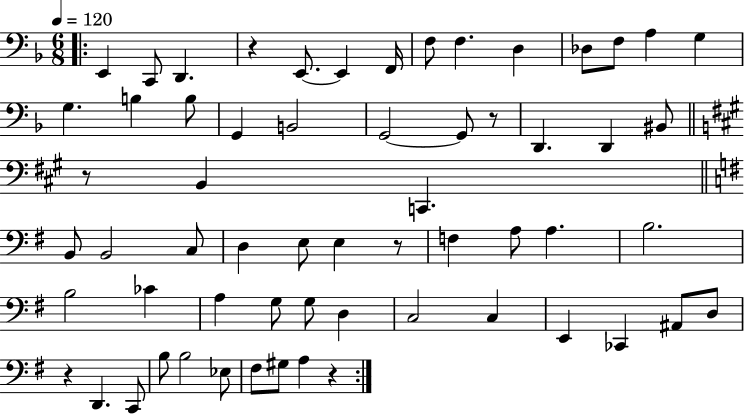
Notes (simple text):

E2/q C2/e D2/q. R/q E2/e. E2/q F2/s F3/e F3/q. D3/q Db3/e F3/e A3/q G3/q G3/q. B3/q B3/e G2/q B2/h G2/h G2/e R/e D2/q. D2/q B#2/e R/e B2/q C2/q. B2/e B2/h C3/e D3/q E3/e E3/q R/e F3/q A3/e A3/q. B3/h. B3/h Cb4/q A3/q G3/e G3/e D3/q C3/h C3/q E2/q Cb2/q A#2/e D3/e R/q D2/q. C2/e B3/e B3/h Eb3/e F#3/e G#3/e A3/q R/q